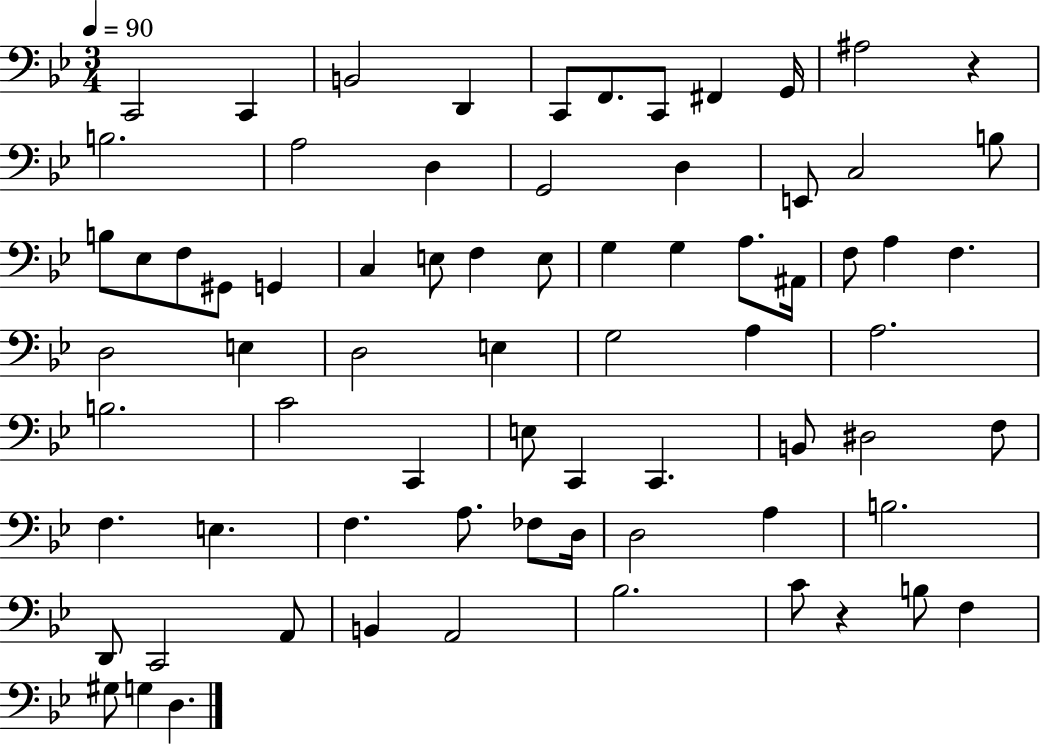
C2/h C2/q B2/h D2/q C2/e F2/e. C2/e F#2/q G2/s A#3/h R/q B3/h. A3/h D3/q G2/h D3/q E2/e C3/h B3/e B3/e Eb3/e F3/e G#2/e G2/q C3/q E3/e F3/q E3/e G3/q G3/q A3/e. A#2/s F3/e A3/q F3/q. D3/h E3/q D3/h E3/q G3/h A3/q A3/h. B3/h. C4/h C2/q E3/e C2/q C2/q. B2/e D#3/h F3/e F3/q. E3/q. F3/q. A3/e. Fb3/e D3/s D3/h A3/q B3/h. D2/e C2/h A2/e B2/q A2/h Bb3/h. C4/e R/q B3/e F3/q G#3/e G3/q D3/q.